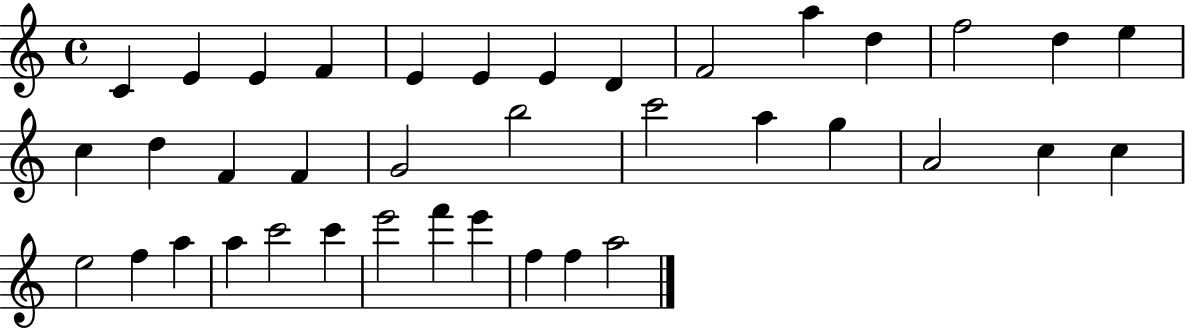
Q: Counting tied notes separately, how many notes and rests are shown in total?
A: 38